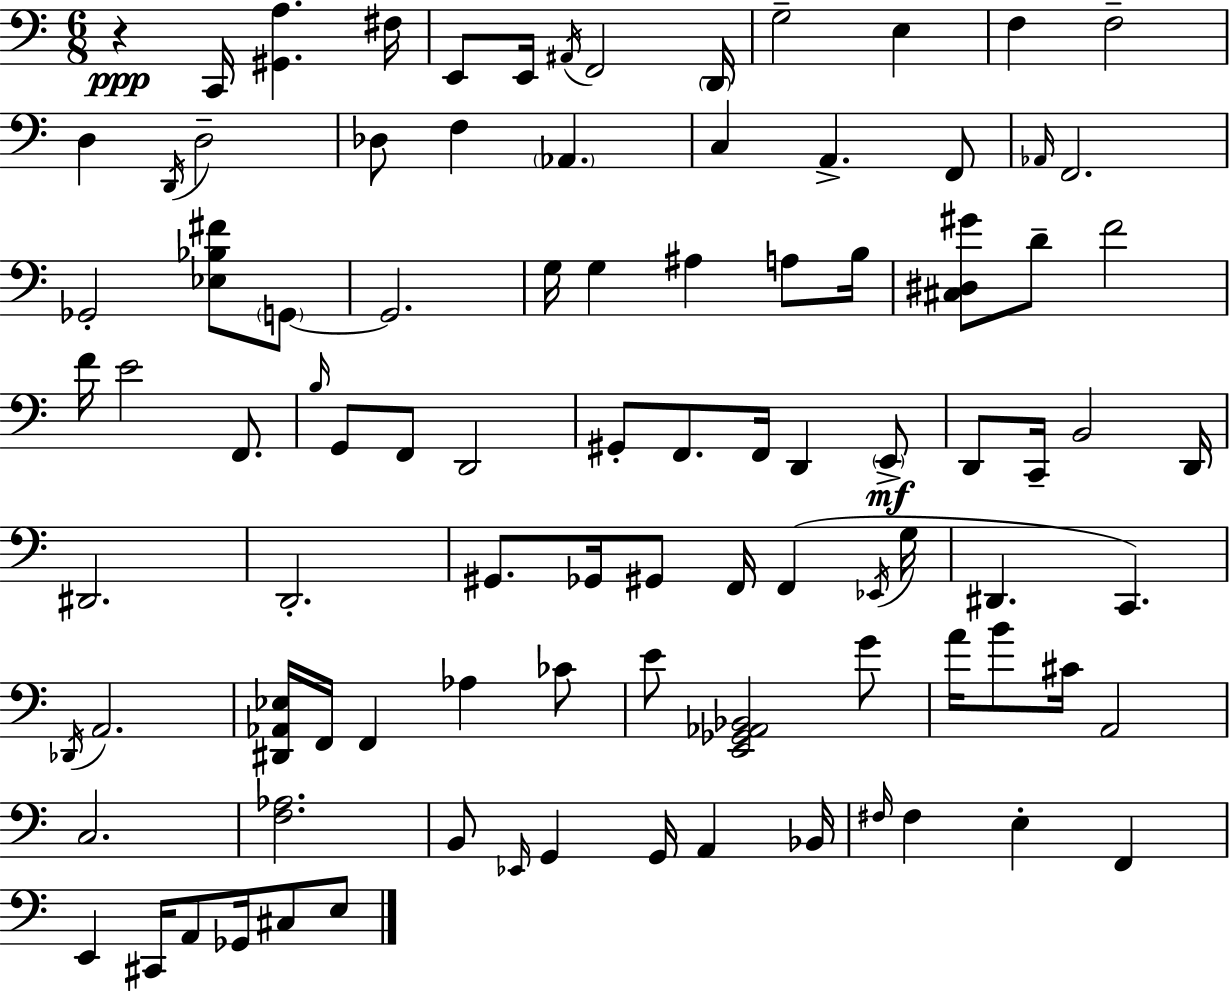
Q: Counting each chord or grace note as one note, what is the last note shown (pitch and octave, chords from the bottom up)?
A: E3